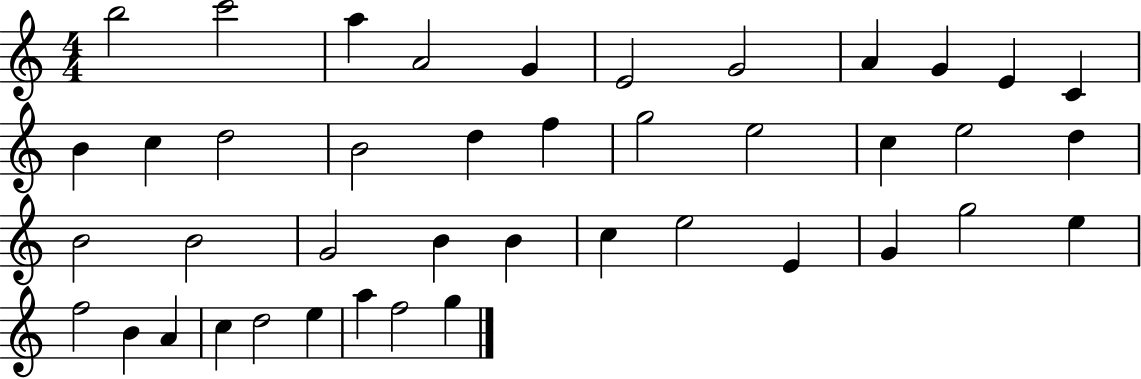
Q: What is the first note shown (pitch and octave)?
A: B5